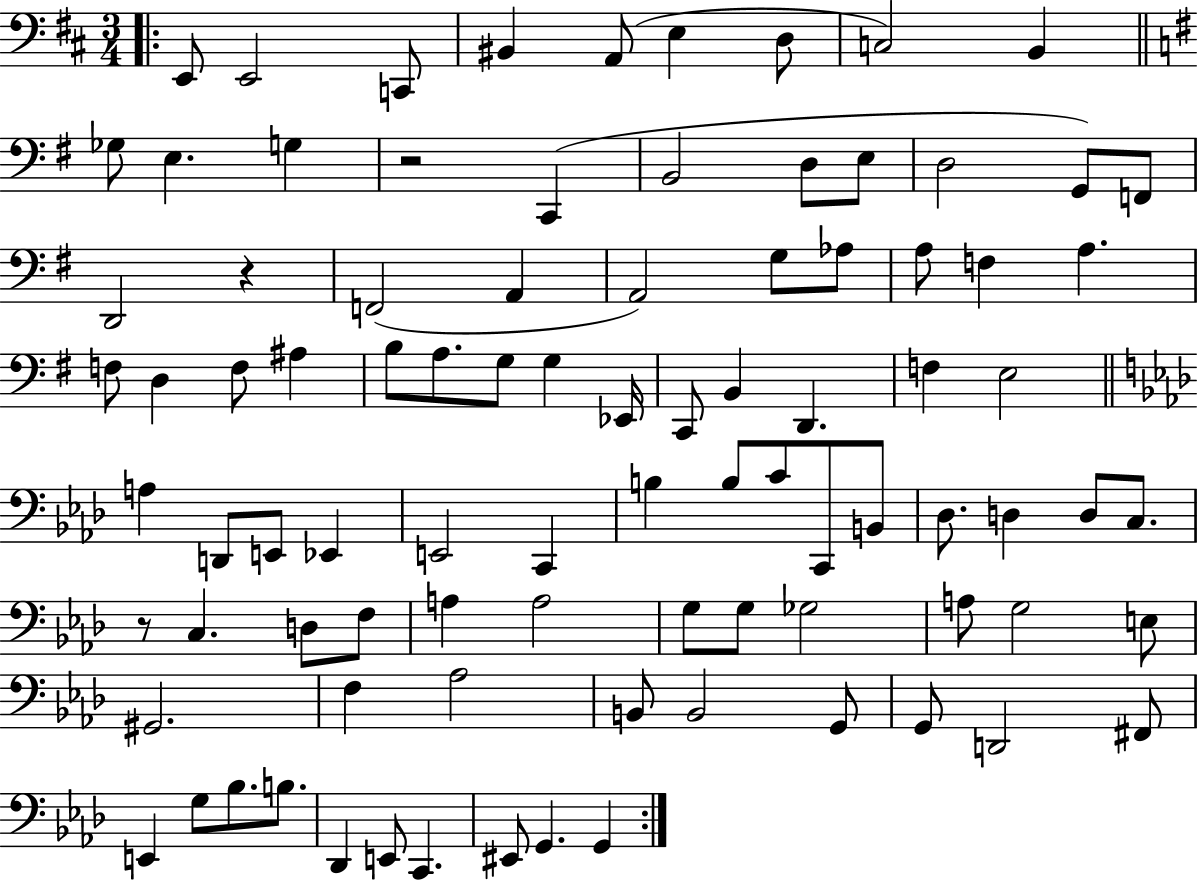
X:1
T:
M:3/4
L:1/8
K:D clef=bass
|: E,, E,,4 =C,, | ^B,,2 (A,, E,2 D, | =C,4) B,,2 ||
K:Em clef=bass
_G, E,3 =G,2 | z4 (C,,2 | B,,4 D, E, | D,4 G,,) =F,, |
D,,4 z2 | (=F,,4 A,,2 | A,,4) G, _A, | A, =F,2 A,3 |
=F, D,2 =F, ^A,2 | B, A,3/2 G, G,2 _E,,/2 | C,, B,,2 D,,3 | =F,2 E,4 ||
K:Ab clef=bass
=A,2 =D,, =E,, _E,,2 | =E,,4 C,,2 | =B,2 =B, C C,, =B,, | D,3/2 =D,2 =D, C,3/2 |
z C,3 =D, F, | =A,2 =A,4 | G, G, _G,4 | =A, G,4 =E, |
^G,,6 | F,2 A,4 | =B,, =B,,4 G,, | G,, =D,,4 ^F,, |
=E,,2 G, B,3/2 =B,3/2 | D,,2 =E,, C,,3 | ^E,, G,,3 G,,2 :|